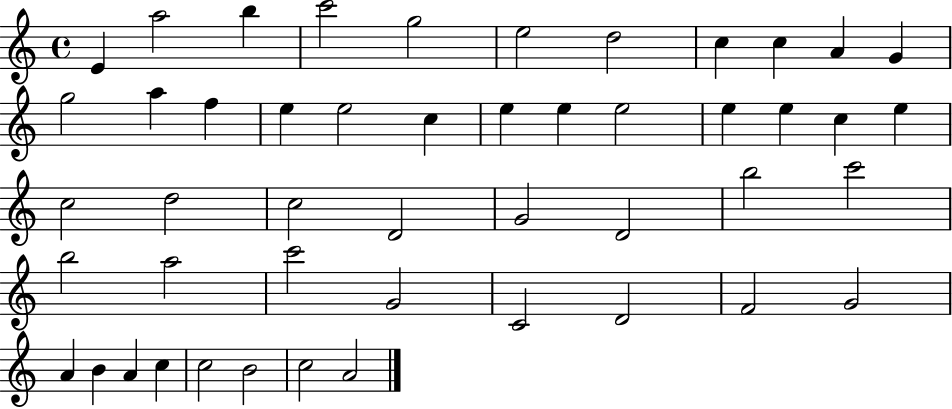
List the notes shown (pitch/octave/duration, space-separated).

E4/q A5/h B5/q C6/h G5/h E5/h D5/h C5/q C5/q A4/q G4/q G5/h A5/q F5/q E5/q E5/h C5/q E5/q E5/q E5/h E5/q E5/q C5/q E5/q C5/h D5/h C5/h D4/h G4/h D4/h B5/h C6/h B5/h A5/h C6/h G4/h C4/h D4/h F4/h G4/h A4/q B4/q A4/q C5/q C5/h B4/h C5/h A4/h